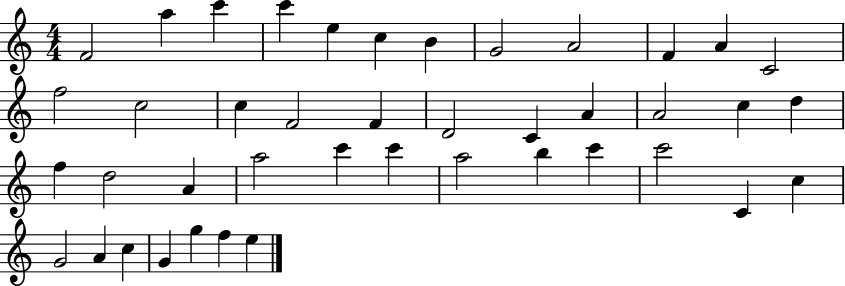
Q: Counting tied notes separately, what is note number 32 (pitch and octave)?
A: C6